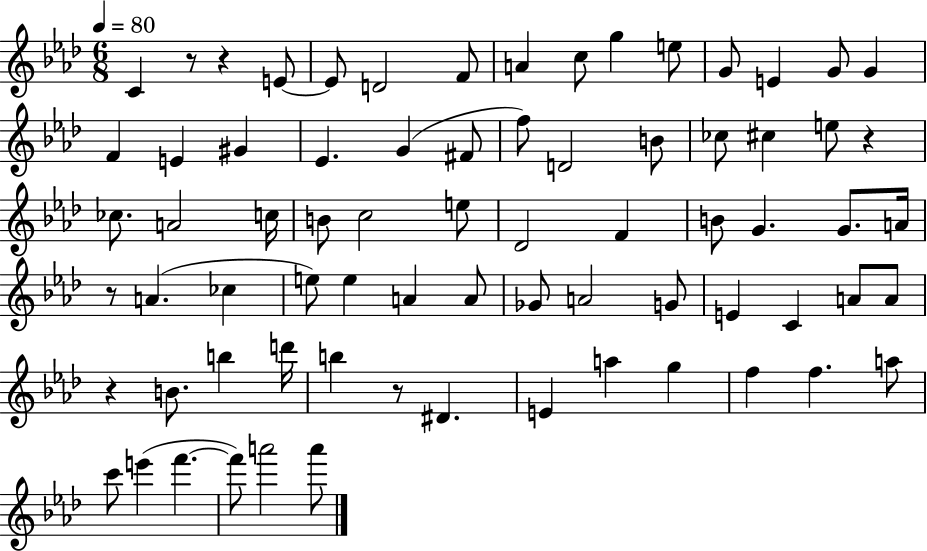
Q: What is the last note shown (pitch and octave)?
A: A6